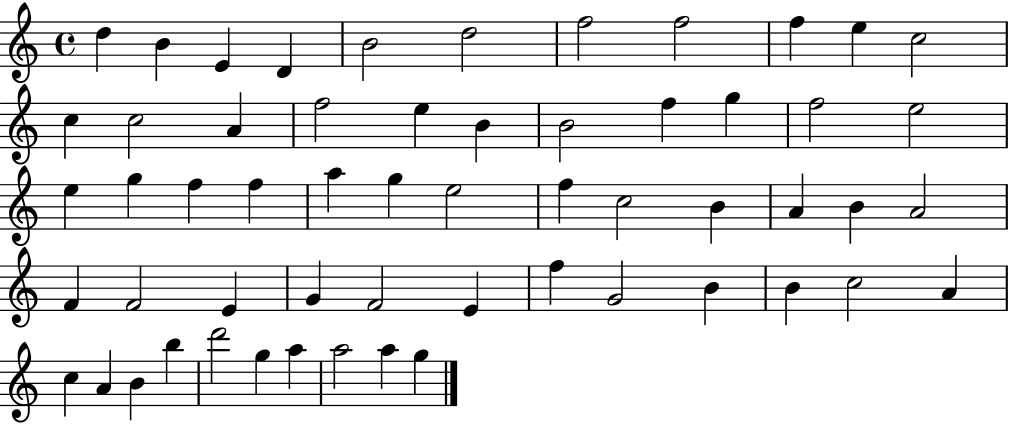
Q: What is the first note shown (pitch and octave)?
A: D5